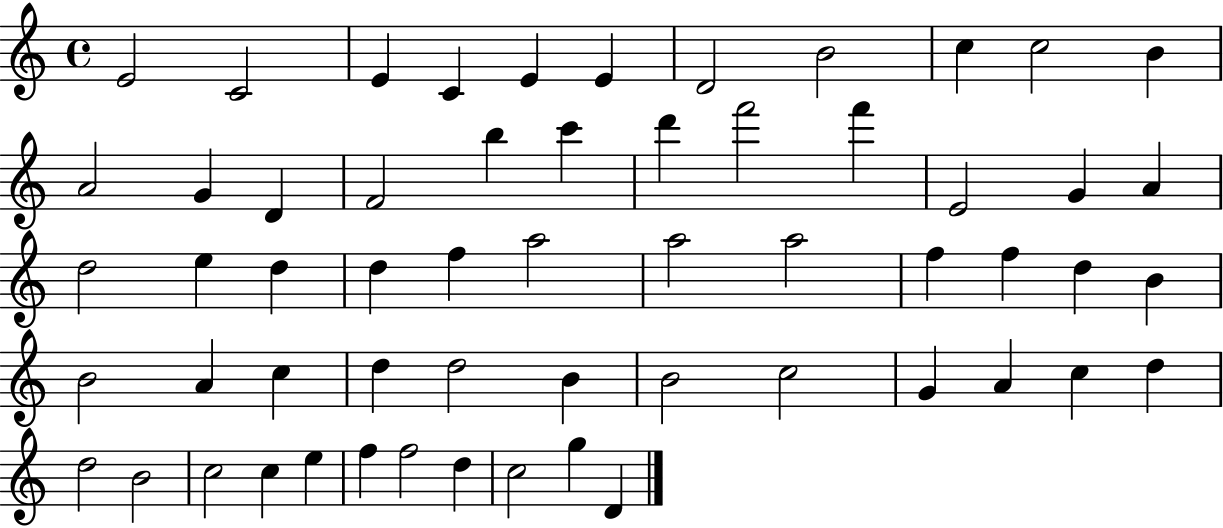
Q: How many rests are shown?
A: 0